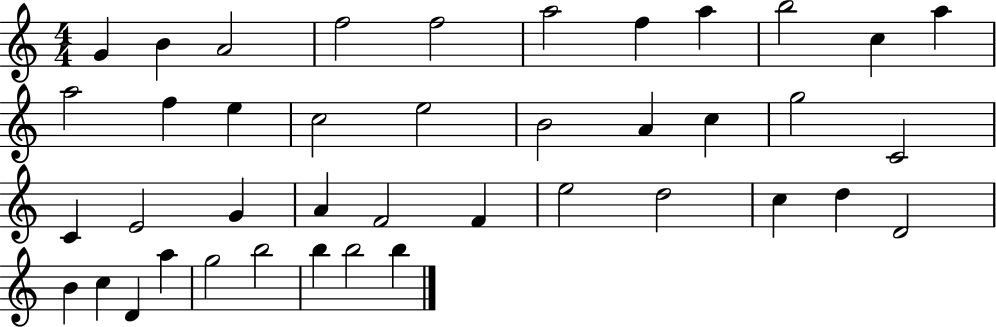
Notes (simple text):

G4/q B4/q A4/h F5/h F5/h A5/h F5/q A5/q B5/h C5/q A5/q A5/h F5/q E5/q C5/h E5/h B4/h A4/q C5/q G5/h C4/h C4/q E4/h G4/q A4/q F4/h F4/q E5/h D5/h C5/q D5/q D4/h B4/q C5/q D4/q A5/q G5/h B5/h B5/q B5/h B5/q